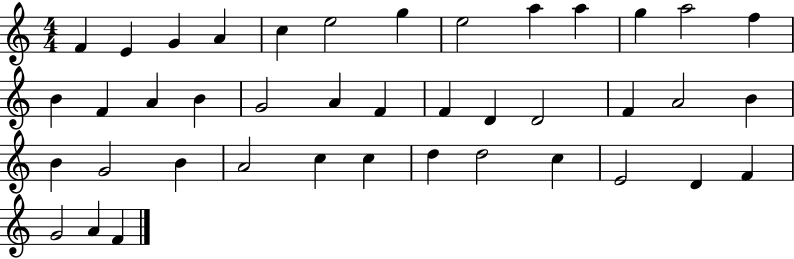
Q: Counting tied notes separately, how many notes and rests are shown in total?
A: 41